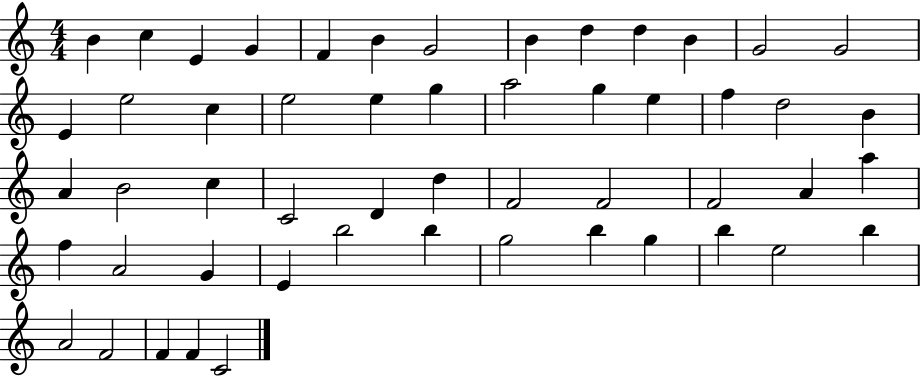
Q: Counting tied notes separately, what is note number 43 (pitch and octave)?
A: G5